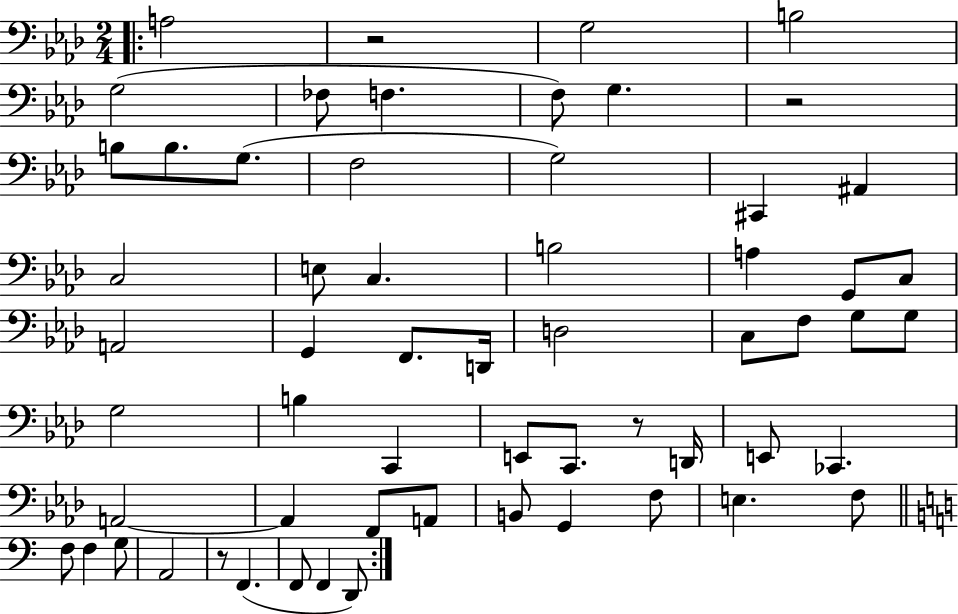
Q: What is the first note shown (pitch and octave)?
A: A3